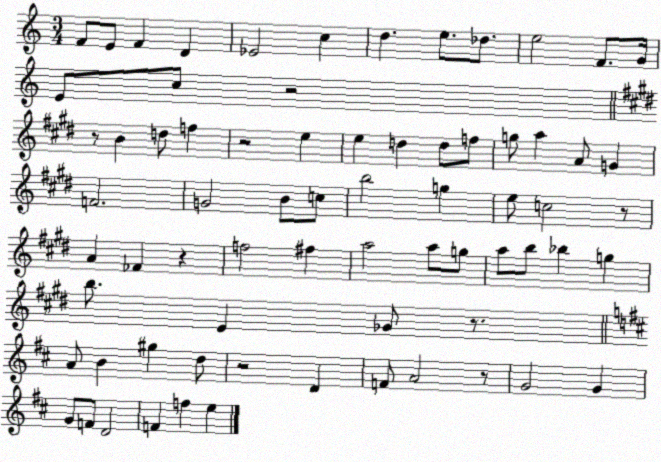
X:1
T:
M:3/4
L:1/8
K:C
F E F2 D2 | _E4 c2 | d3 e3/2 _d3/2 | e4 F3/2 G/2 |
E c z4 ||
K:E
z B2 =d =f2 | z4 e2 | e2 =d2 =d =f | =g a2 A =G2 |
=F6 | =G4 B =c | b4 =g2 | e =c4 z |
A2 _F2 z2 | =f4 ^f2 | a4 a =g | a b _b2 =g2 |
b3/2 E2 _G z3/2 ||
K:D
A B2 ^g2 d | z4 D2 | =F A4 z | G4 G2 |
G =F D4 | =F2 =f2 e2 |]